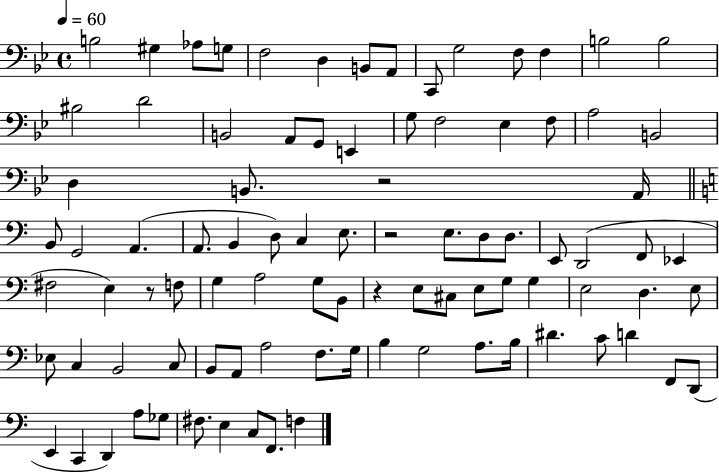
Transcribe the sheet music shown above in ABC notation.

X:1
T:
M:C
L:1/8
Q:1/4=60
K:Bb clef=bass
=B,4 ^G,2 _A, =G, | F,4 D,2 =B,, A,, | C,, G,4 F, F,2 | =B,4 =B,4 |
^B,4 D4 | =B,,4 A,, G,, =E,,2 | G, F,4 E,2 F, | A,4 =B,,4 |
D,2 =B,,3/2 z4 A,,/2 ||
K:C clef=bass
B,, G,,4 (A,,3 | A,,3/2 B,,2 D,) C,2 E,3/2 | z4 E,3/2 D, D,3/2 | E,, (D,,4 F,, _E,,2 |
^F,4 E,2) z =F, | G,2 A,4 G, B,, | z2 E, ^C, E, G, G,2 | E,4 D,3 E, |
_E, C,2 B,,4 C, | B,, A,, A,4 F,3/2 G,/2 | B,2 G,4 A,3/2 B,/2 | ^D3 C =D2 F,, (=D,, |
E,,2 C,,2 D,,2) A, _G, | ^F,3/2 E,2 C, =F,,3/2 =F,2 |]